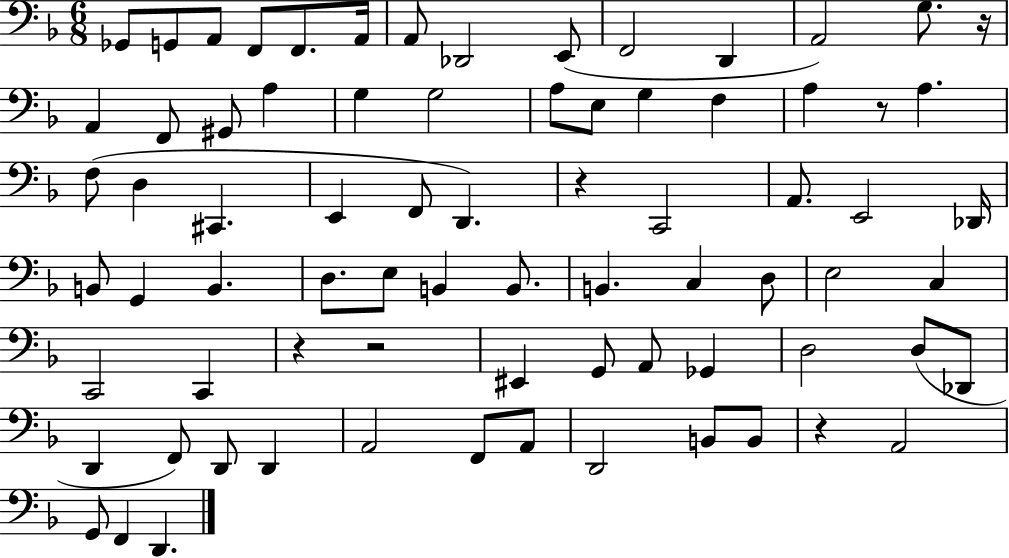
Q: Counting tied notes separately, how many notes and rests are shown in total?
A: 76